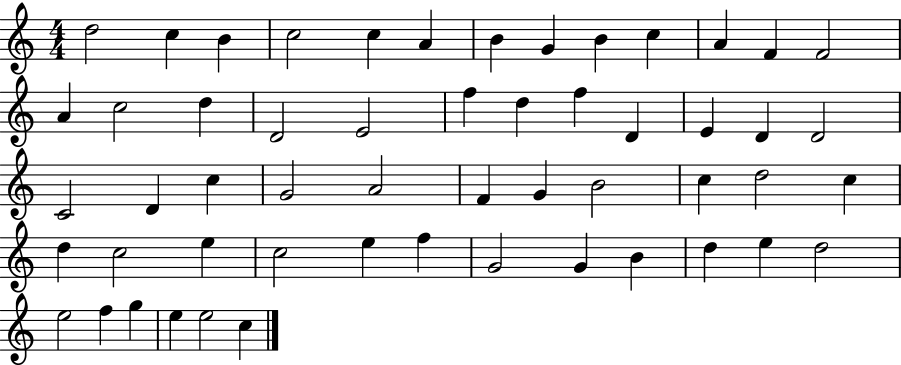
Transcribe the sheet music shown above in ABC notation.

X:1
T:
M:4/4
L:1/8
K:C
d4 c2 B2 | c4 c2 A2 | B2 G2 B2 c2 | A2 F2 F4 |
A2 c4 d2 | D4 E4 | f2 d2 f2 D2 | E2 D2 D4 |
C4 D2 c2 | G4 A4 | F2 G2 B4 | c2 d4 c2 |
d2 c4 e2 | c4 e2 f2 | G4 G2 B2 | d2 e2 d4 |
e4 f2 g2 | e2 e4 c2 |]